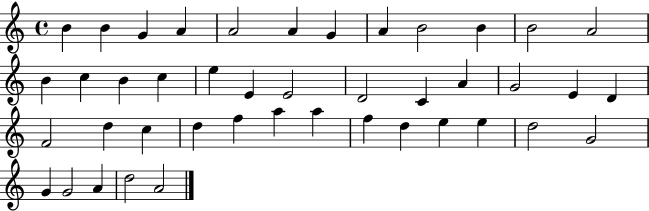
{
  \clef treble
  \time 4/4
  \defaultTimeSignature
  \key c \major
  b'4 b'4 g'4 a'4 | a'2 a'4 g'4 | a'4 b'2 b'4 | b'2 a'2 | \break b'4 c''4 b'4 c''4 | e''4 e'4 e'2 | d'2 c'4 a'4 | g'2 e'4 d'4 | \break f'2 d''4 c''4 | d''4 f''4 a''4 a''4 | f''4 d''4 e''4 e''4 | d''2 g'2 | \break g'4 g'2 a'4 | d''2 a'2 | \bar "|."
}